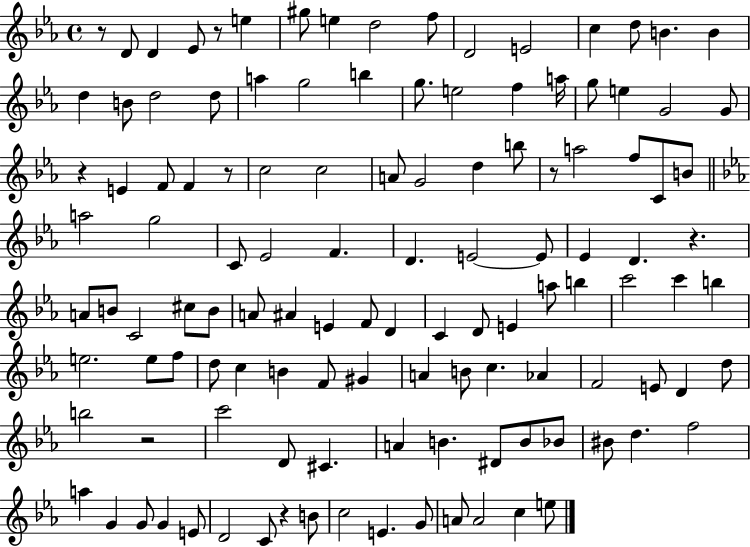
R/e D4/e D4/q Eb4/e R/e E5/q G#5/e E5/q D5/h F5/e D4/h E4/h C5/q D5/e B4/q. B4/q D5/q B4/e D5/h D5/e A5/q G5/h B5/q G5/e. E5/h F5/q A5/s G5/e E5/q G4/h G4/e R/q E4/q F4/e F4/q R/e C5/h C5/h A4/e G4/h D5/q B5/e R/e A5/h F5/e C4/e B4/e A5/h G5/h C4/e Eb4/h F4/q. D4/q. E4/h E4/e Eb4/q D4/q. R/q. A4/e B4/e C4/h C#5/e B4/e A4/e A#4/q E4/q F4/e D4/q C4/q D4/e E4/q A5/e B5/q C6/h C6/q B5/q E5/h. E5/e F5/e D5/e C5/q B4/q F4/e G#4/q A4/q B4/e C5/q. Ab4/q F4/h E4/e D4/q D5/e B5/h R/h C6/h D4/e C#4/q. A4/q B4/q. D#4/e B4/e Bb4/e B#4/e D5/q. F5/h A5/q G4/q G4/e G4/q E4/e D4/h C4/e R/q B4/e C5/h E4/q. G4/e A4/e A4/h C5/q E5/e